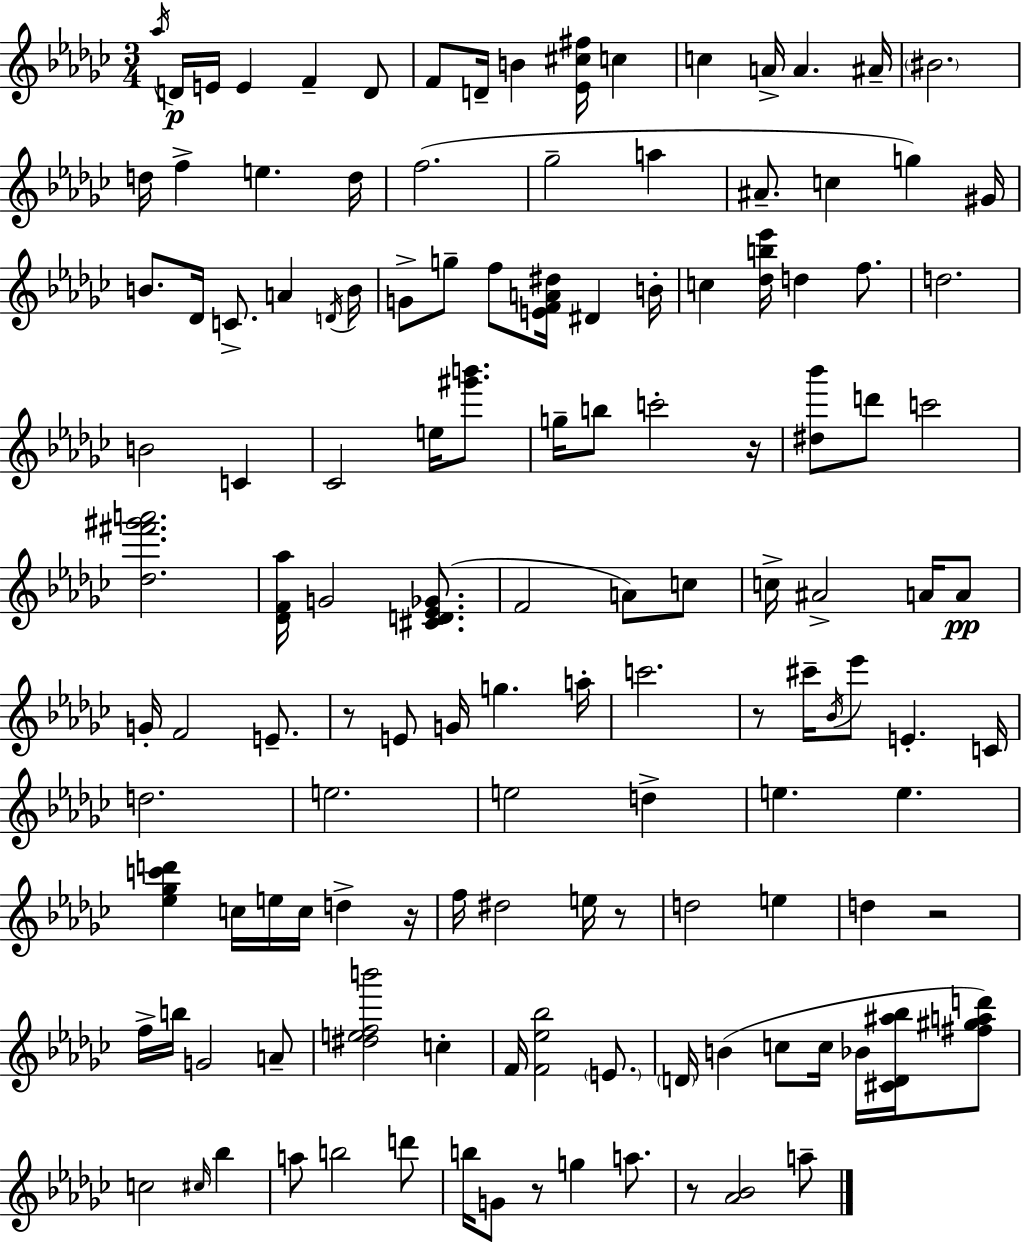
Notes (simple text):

{Ab5/s} D4/s E4/s E4/q F4/q D4/e F4/e D4/s B4/q [Eb4,C#5,F#5]/s C5/q C5/q A4/s A4/q. A#4/s B#4/h. D5/s F5/q E5/q. D5/s F5/h. Gb5/h A5/q A#4/e. C5/q G5/q G#4/s B4/e. Db4/s C4/e. A4/q {D4/s} B4/s G4/e G5/e F5/e [E4,F4,A4,D#5]/s D#4/q B4/s C5/q [Db5,B5,Eb6]/s D5/q F5/e. D5/h. B4/h C4/q Cb4/h E5/s [G#6,B6]/e. G5/s B5/e C6/h R/s [D#5,Bb6]/e D6/e C6/h [Db5,F#6,G#6,A6]/h. [Db4,F4,Ab5]/s G4/h [C#4,D4,Eb4,Gb4]/e. F4/h A4/e C5/e C5/s A#4/h A4/s A4/e G4/s F4/h E4/e. R/e E4/e G4/s G5/q. A5/s C6/h. R/e C#6/s {Bb4/s} Eb6/e E4/q. C4/s D5/h. E5/h. E5/h D5/q E5/q. E5/q. [Eb5,Gb5,C6,D6]/q C5/s E5/s C5/s D5/q R/s F5/s D#5/h E5/s R/e D5/h E5/q D5/q R/h F5/s B5/s G4/h A4/e [D#5,E5,F5,B6]/h C5/q F4/s [F4,Eb5,Bb5]/h E4/e. D4/s B4/q C5/e C5/s Bb4/s [C#4,D4,A#5,Bb5]/s [F#5,G#5,A5,D6]/e C5/h {C#5/s} Bb5/q A5/e B5/h D6/e B5/s G4/e R/e G5/q A5/e. R/e [Ab4,Bb4]/h A5/e